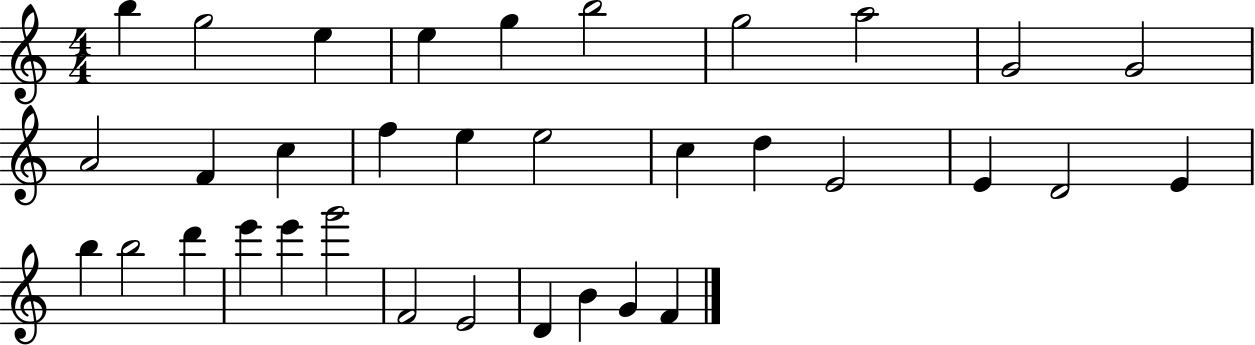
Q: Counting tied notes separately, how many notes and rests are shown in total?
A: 34